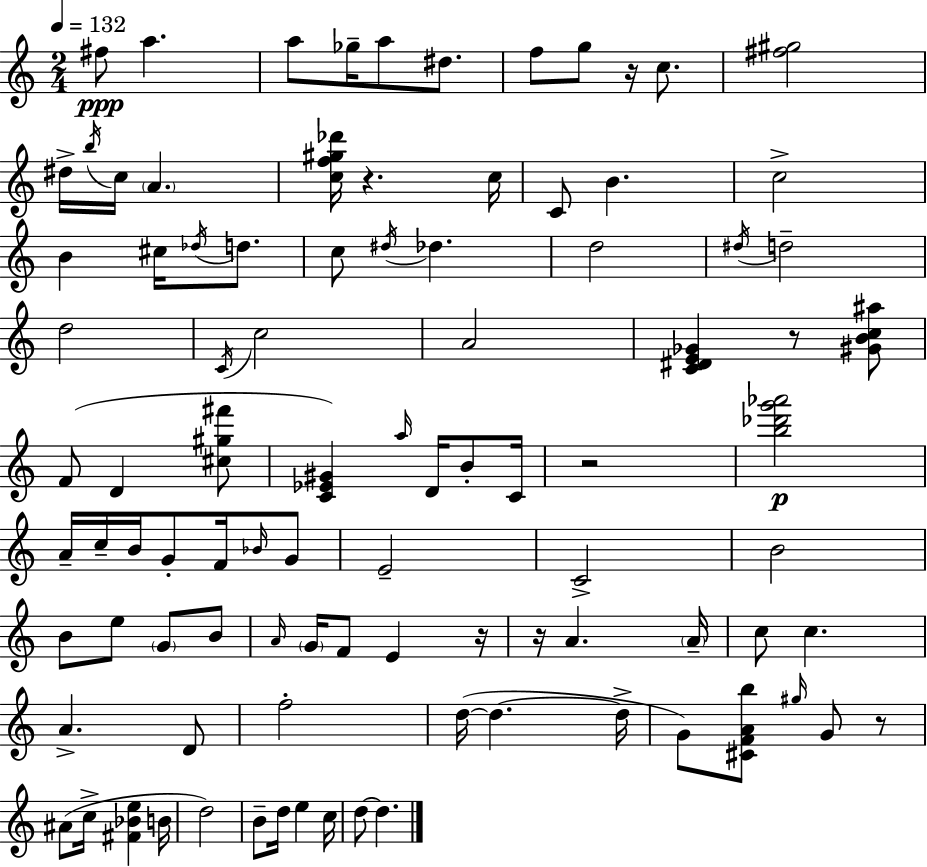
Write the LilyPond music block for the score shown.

{
  \clef treble
  \numericTimeSignature
  \time 2/4
  \key c \major
  \tempo 4 = 132
  fis''8\ppp a''4. | a''8 ges''16-- a''8 dis''8. | f''8 g''8 r16 c''8. | <fis'' gis''>2 | \break dis''16-> \acciaccatura { b''16 } c''16 \parenthesize a'4. | <c'' f'' gis'' des'''>16 r4. c''16 | c'8 b'4. | c''2-> | \break b'4 cis''16 \acciaccatura { des''16 } d''8. | c''8 \acciaccatura { dis''16 } des''4. | d''2 | \acciaccatura { dis''16 } d''2-- | \break d''2 | \acciaccatura { c'16 } c''2 | a'2 | <c' dis' e' ges'>4 r8 <gis' b' c'' ais''>8 | \break f'8( d'4 <cis'' gis'' fis'''>8 | <c' ees' gis'>4) \grace { a''16 } d'16 b'8-. c'16 | r2 | <b'' des''' g''' aes'''>2\p | \break a'16-- c''16-- b'16 g'8-. f'16 \grace { bes'16 } g'8 | e'2-- | c'2-> | b'2 | \break b'8 e''8 \parenthesize g'8 b'8 | \grace { a'16 } \parenthesize g'16 f'8 e'4 r16 | r16 a'4. \parenthesize a'16-- | c''8 c''4. | \break a'4.-> d'8 | f''2-. | d''16~( d''4.~ d''16-> | g'8) <cis' f' a' b''>8 \grace { gis''16 } g'8 r8 | \break ais'8( c''16-> <fis' bes' e''>4 b'16 | d''2) | b'8-- d''16 e''4 c''16 | d''8~ d''4. | \break \bar "|."
}